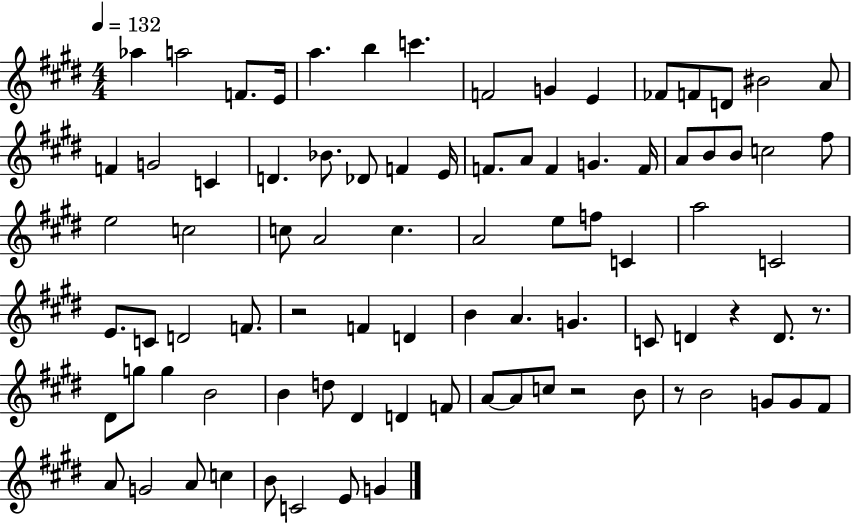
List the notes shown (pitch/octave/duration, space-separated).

Ab5/q A5/h F4/e. E4/s A5/q. B5/q C6/q. F4/h G4/q E4/q Fb4/e F4/e D4/e B#4/h A4/e F4/q G4/h C4/q D4/q. Bb4/e. Db4/e F4/q E4/s F4/e. A4/e F4/q G4/q. F4/s A4/e B4/e B4/e C5/h F#5/e E5/h C5/h C5/e A4/h C5/q. A4/h E5/e F5/e C4/q A5/h C4/h E4/e. C4/e D4/h F4/e. R/h F4/q D4/q B4/q A4/q. G4/q. C4/e D4/q R/q D4/e. R/e. D#4/e G5/e G5/q B4/h B4/q D5/e D#4/q D4/q F4/e A4/e A4/e C5/e R/h B4/e R/e B4/h G4/e G4/e F#4/e A4/e G4/h A4/e C5/q B4/e C4/h E4/e G4/q